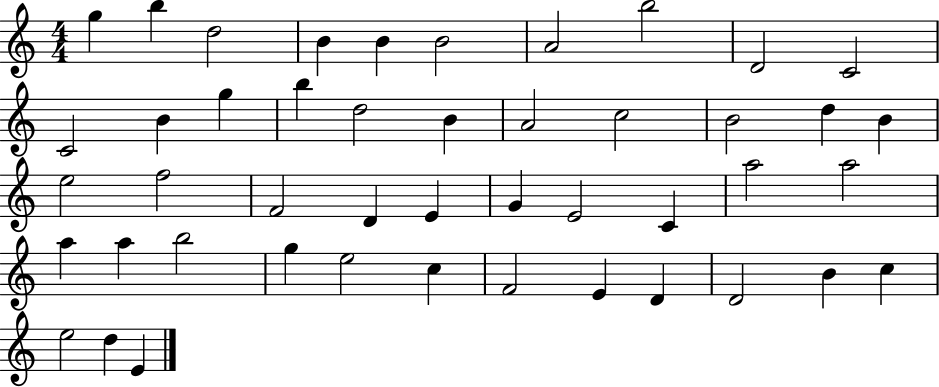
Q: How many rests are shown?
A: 0